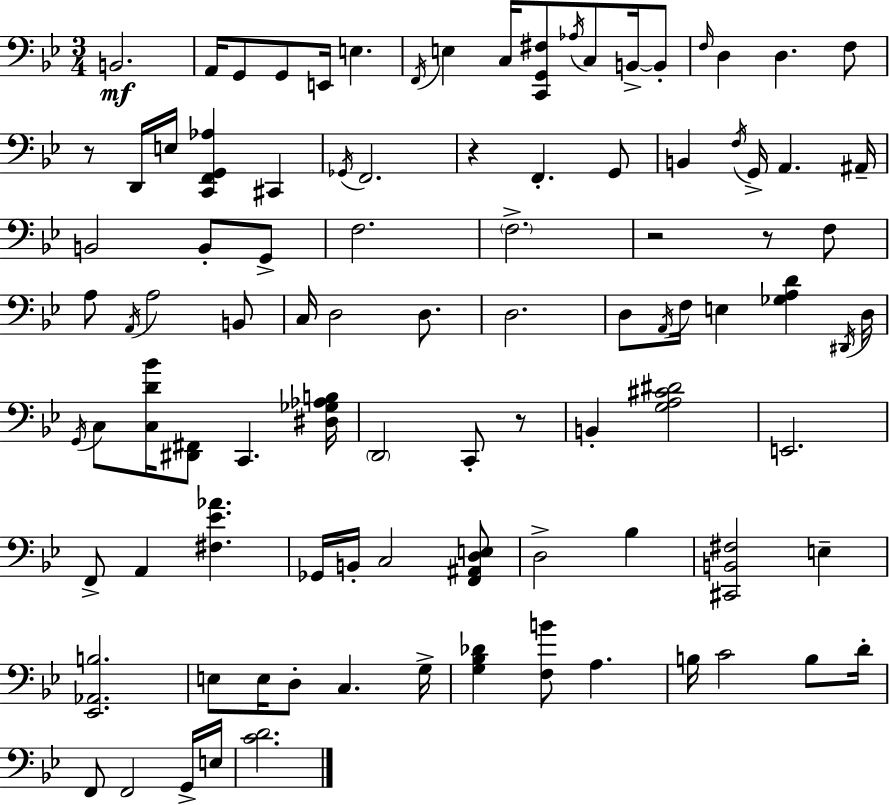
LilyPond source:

{
  \clef bass
  \numericTimeSignature
  \time 3/4
  \key g \minor
  b,2.\mf | a,16 g,8 g,8 e,16 e4. | \acciaccatura { f,16 } e4 c16 <c, g, fis>8 \acciaccatura { aes16 } c8 b,16->~ b,8-. | \grace { f16 } d4 d4. f8 | \break r8 d,16 e16 <c, f, g, aes>4 cis,4 | \acciaccatura { ges,16 } f,2. | r4 f,4.-. g,8 | b,4 \acciaccatura { f16 } g,16-> a,4. ais,16-- | \break b,2 b,8-. g,8-> | f2. | \parenthesize f2.-> | r2 r8 f8 | \break a8 \acciaccatura { a,16 } a2 b,8 | c16 d2 d8. | d2. | d8 \acciaccatura { a,16 } f16 e4 <ges a d'>4 \acciaccatura { dis,16 } d16 | \break \acciaccatura { g,16 } c8 <c d' bes'>16 <dis, fis,>8 c,4. <dis ges aes b>16 | \parenthesize d,2 c,8-. r8 | b,4-. <g a cis' dis'>2 | e,2. | \break f,8-> a,4 <fis ees' aes'>4. | ges,16 b,16-. c2 <f, ais, d e>8 | d2-> bes4 | <cis, b, fis>2 e4-- | \break <ees, aes, b>2. | e8 e16 d8-. c4. g16-> | <g bes des'>4 <f b'>8 a4. | b16 c'2 b8 d'16-. | \break f,8 f,2 g,16-> e16 | <c' d'>2. | \bar "|."
}